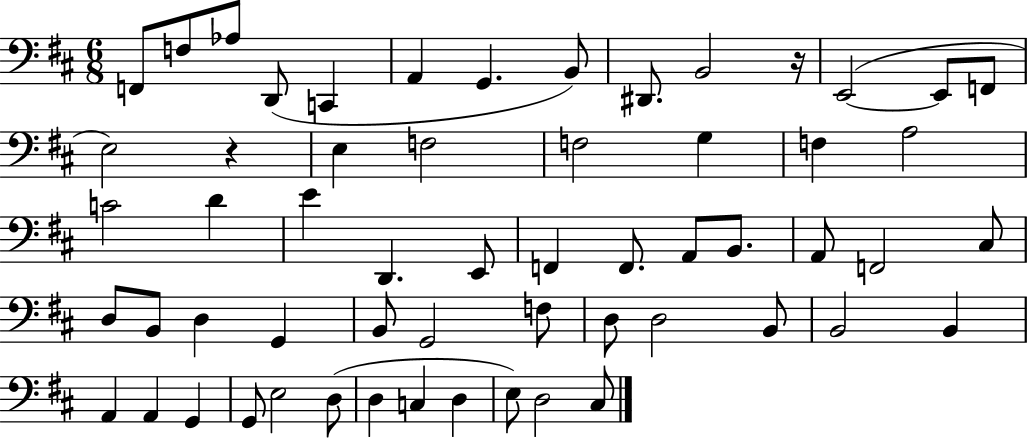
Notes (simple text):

F2/e F3/e Ab3/e D2/e C2/q A2/q G2/q. B2/e D#2/e. B2/h R/s E2/h E2/e F2/e E3/h R/q E3/q F3/h F3/h G3/q F3/q A3/h C4/h D4/q E4/q D2/q. E2/e F2/q F2/e. A2/e B2/e. A2/e F2/h C#3/e D3/e B2/e D3/q G2/q B2/e G2/h F3/e D3/e D3/h B2/e B2/h B2/q A2/q A2/q G2/q G2/e E3/h D3/e D3/q C3/q D3/q E3/e D3/h C#3/e